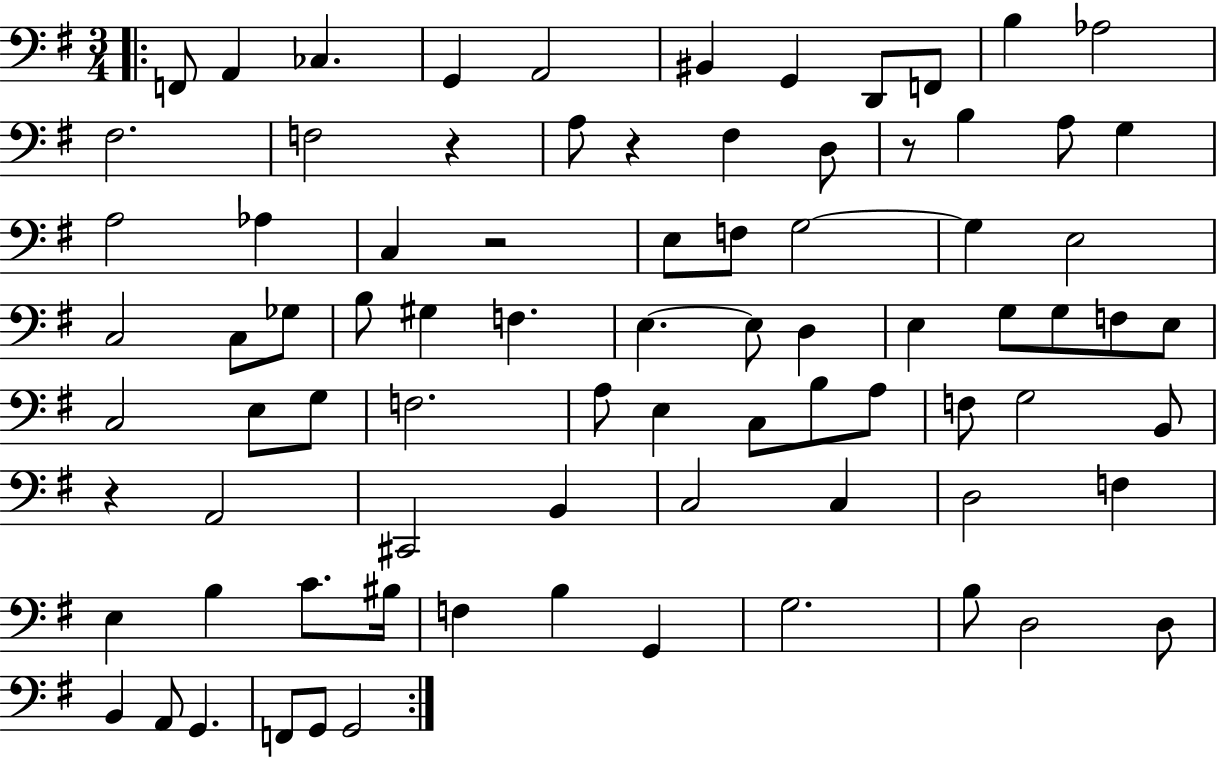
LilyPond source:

{
  \clef bass
  \numericTimeSignature
  \time 3/4
  \key g \major
  \repeat volta 2 { \bar ".|:" f,8 a,4 ces4. | g,4 a,2 | bis,4 g,4 d,8 f,8 | b4 aes2 | \break fis2. | f2 r4 | a8 r4 fis4 d8 | r8 b4 a8 g4 | \break a2 aes4 | c4 r2 | e8 f8 g2~ | g4 e2 | \break c2 c8 ges8 | b8 gis4 f4. | e4.~ e8 d4 | e4 g8 g8 f8 e8 | \break c2 e8 g8 | f2. | a8 e4 c8 b8 a8 | f8 g2 b,8 | \break r4 a,2 | cis,2 b,4 | c2 c4 | d2 f4 | \break e4 b4 c'8. bis16 | f4 b4 g,4 | g2. | b8 d2 d8 | \break b,4 a,8 g,4. | f,8 g,8 g,2 | }
}